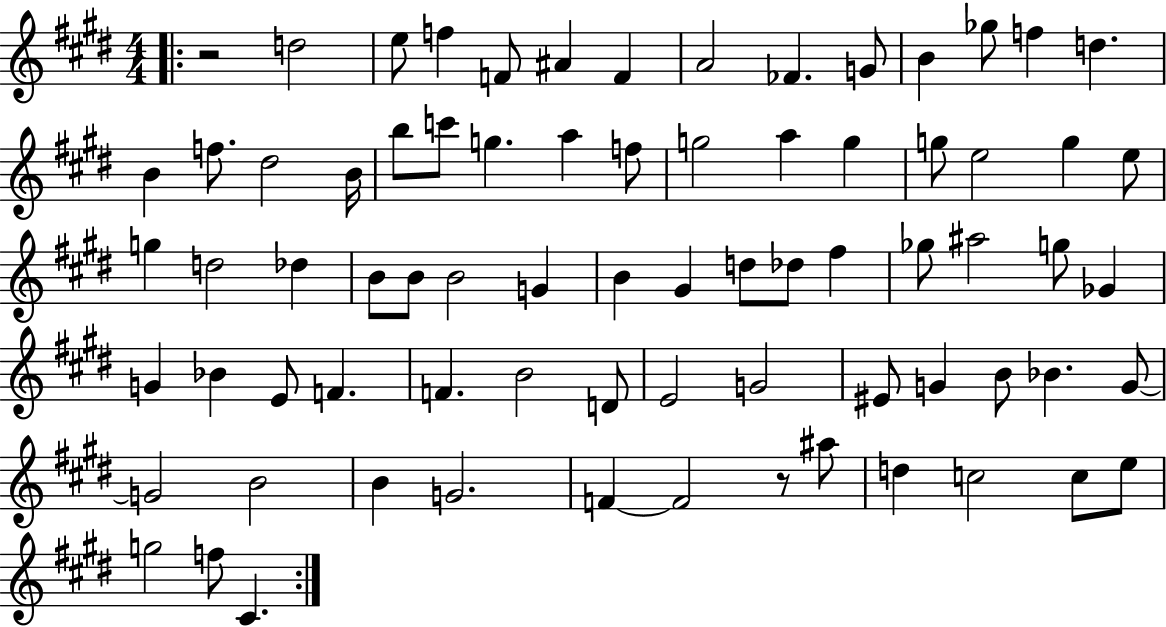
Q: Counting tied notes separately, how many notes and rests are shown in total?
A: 75